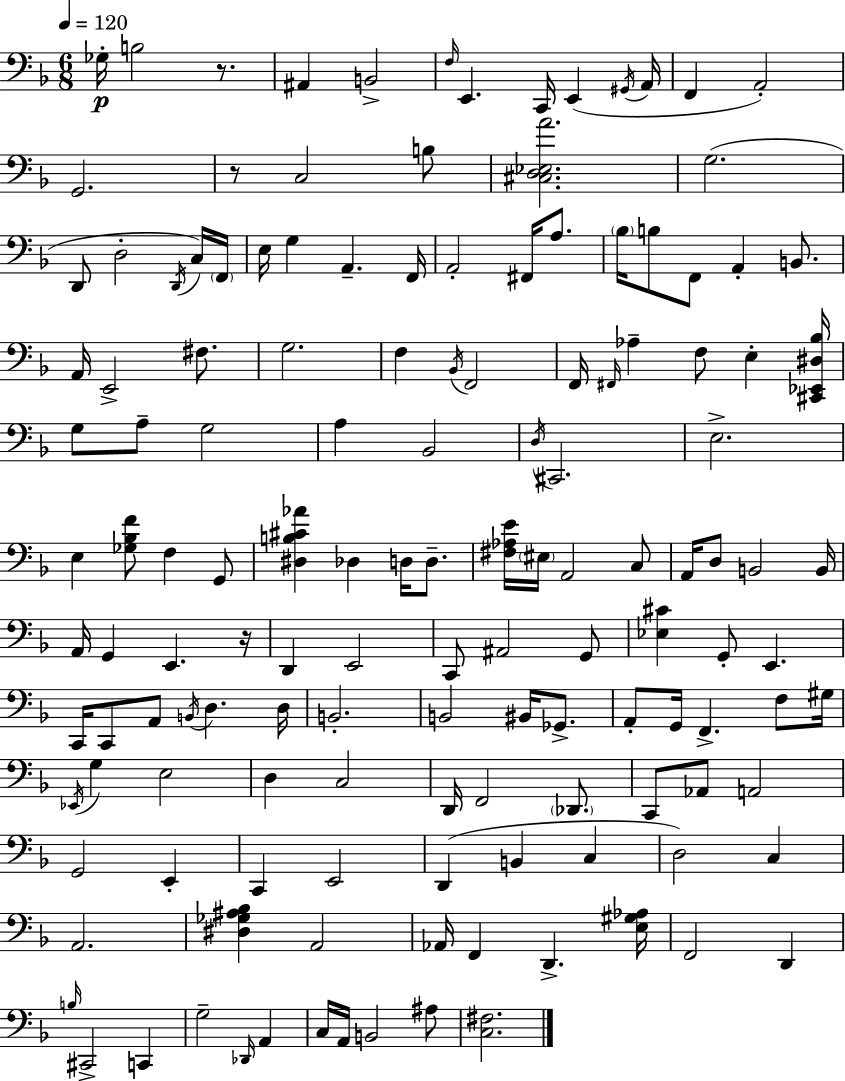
X:1
T:
M:6/8
L:1/8
Q:1/4=120
K:Dm clef=bass
!p!._G,/2 =B,4 z3/2 | ^A,,2 !accent!=B,,4 | {F,/2} E,,3 C,,/2 (E,,2 {/^G,,/2} A,,/2 | F,,2 .A,,4) |
G,,6 | z C,4 =B, | [^C,D,_E,A]6 | (G,6 |
D,, .D,4 {/D,,/2} C,/2) F,,/2 | E,/2 G,2 !tenuto!A,,3 F,,/2 | .A,,4 ^F,,/2 A,3/2 | B,/2 =B, F,, .A,,2 =B,,3/2 |
A,,/2 !accent!E,,4 ^F,3/2 | G,6 | F,2 {/B,,/2} F,,4 | F,,/2 {^F,,/2} !tenuto!_A,2 =F, .E,2 [^C,,_E,,^D,B,]/2 |
G, !tenuto!A, G,4 | A,2 B,,4 | {/D,/2} ^C,,6 | !accent!E,6 |
E,2 [_G,B,F] F,2 =G,, | [^D,=B,^C_A]2 _D,2 =D,/2 !tenuto!=D,3/2 | [^F,_A,E]/2 ^E,/2 =A,,4 C, | A,,/2 D, =B,,4 =B,,/2 |
A,,/2 G,,2 E,,3 z/2 | D,,2 E,,4 | C,, ^A,,4 G,, | [_E,^C]2 .G,, =E,,3 |
C,,/2 C,, A,, {/=B,,/2} D,3 D,/2 | .=B,,6 | =B,,4 ^B,,/2 !accent!_G,,3/2 | .A,, G,,/2 !accent!F,,3 F, ^G,/2 |
{/_E,,/2} G,2 =E,4 | D,2 C,4 | D,,/2 F,,4 _D,,3/2 | C,, _A,, =A,,4 |
G,,4 .E,,2 | C,,2 E,,4 | (D,,2 =B,,2 C,2 | D,4) C,2 |
A,,6 | [^D,_G,^A,B,]2 =A,,4 | _A,,/2 F,,2 !accent!D,,3 [E,^G,_A,]/2 | F,,4 D,,2 |
{=B,/2} !accent!^C,,4 =C,,2 | !tenuto!G,4 {_D,,/2} A,,2 | C,/2 A,,/2 =B,,4 ^A, | [C,^F,]6 |]